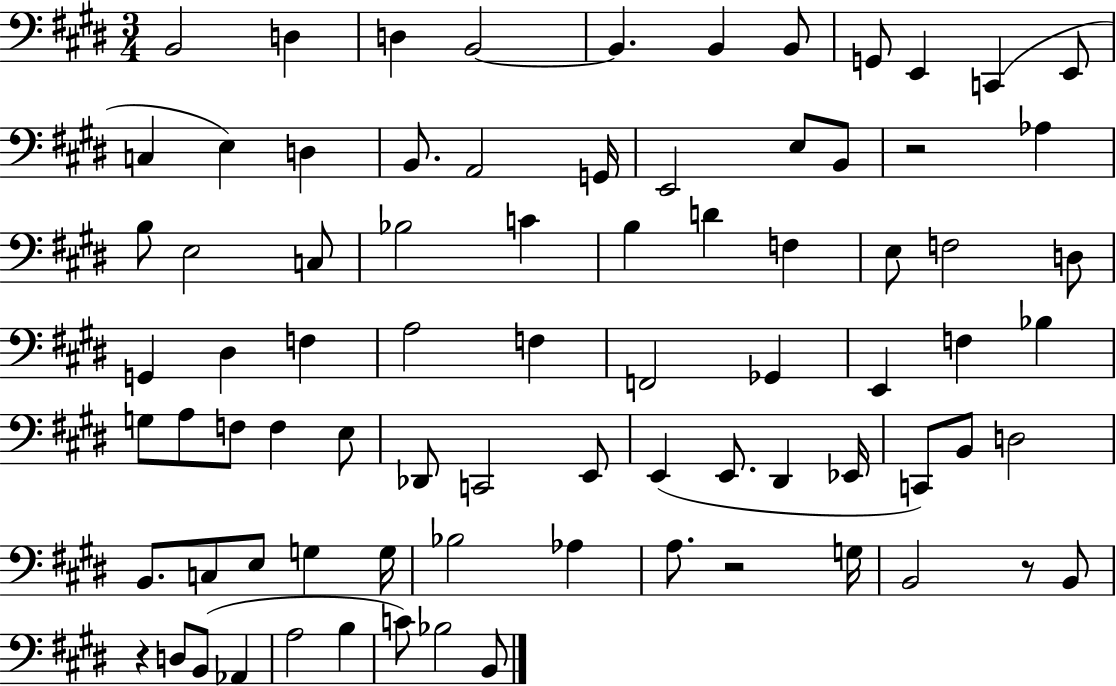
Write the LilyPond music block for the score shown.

{
  \clef bass
  \numericTimeSignature
  \time 3/4
  \key e \major
  b,2 d4 | d4 b,2~ | b,4. b,4 b,8 | g,8 e,4 c,4( e,8 | \break c4 e4) d4 | b,8. a,2 g,16 | e,2 e8 b,8 | r2 aes4 | \break b8 e2 c8 | bes2 c'4 | b4 d'4 f4 | e8 f2 d8 | \break g,4 dis4 f4 | a2 f4 | f,2 ges,4 | e,4 f4 bes4 | \break g8 a8 f8 f4 e8 | des,8 c,2 e,8 | e,4( e,8. dis,4 ees,16 | c,8) b,8 d2 | \break b,8. c8 e8 g4 g16 | bes2 aes4 | a8. r2 g16 | b,2 r8 b,8 | \break r4 d8 b,8( aes,4 | a2 b4 | c'8) bes2 b,8 | \bar "|."
}